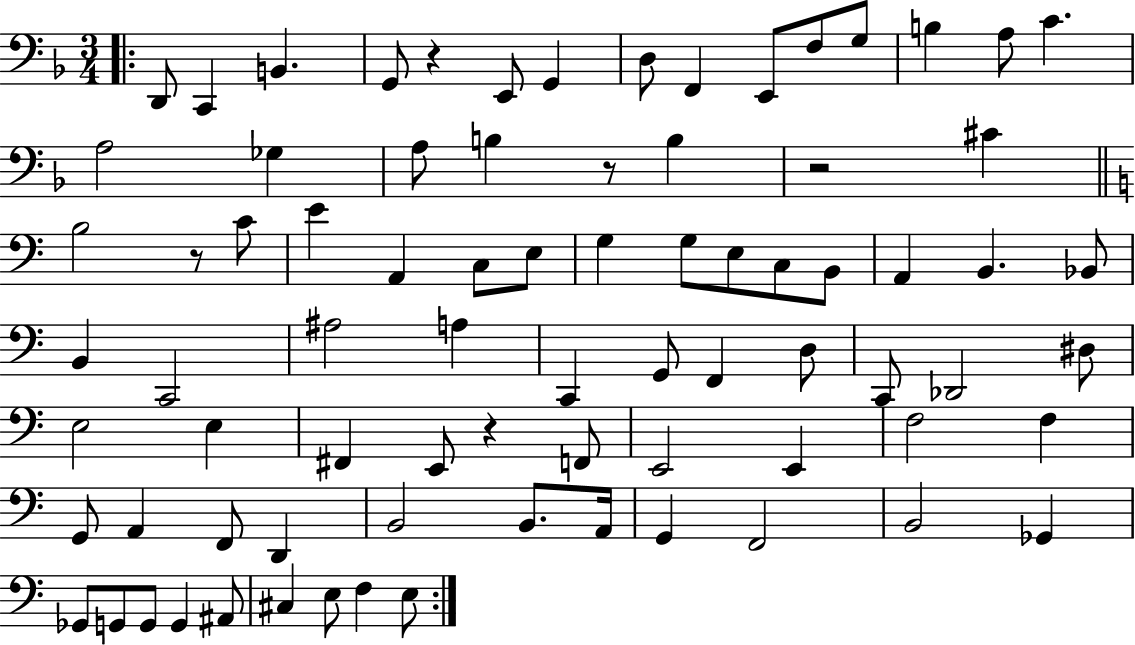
D2/e C2/q B2/q. G2/e R/q E2/e G2/q D3/e F2/q E2/e F3/e G3/e B3/q A3/e C4/q. A3/h Gb3/q A3/e B3/q R/e B3/q R/h C#4/q B3/h R/e C4/e E4/q A2/q C3/e E3/e G3/q G3/e E3/e C3/e B2/e A2/q B2/q. Bb2/e B2/q C2/h A#3/h A3/q C2/q G2/e F2/q D3/e C2/e Db2/h D#3/e E3/h E3/q F#2/q E2/e R/q F2/e E2/h E2/q F3/h F3/q G2/e A2/q F2/e D2/q B2/h B2/e. A2/s G2/q F2/h B2/h Gb2/q Gb2/e G2/e G2/e G2/q A#2/e C#3/q E3/e F3/q E3/e